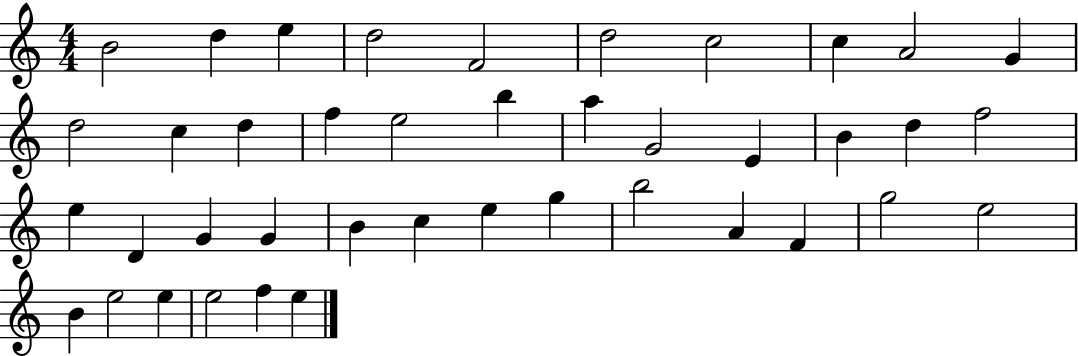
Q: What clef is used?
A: treble